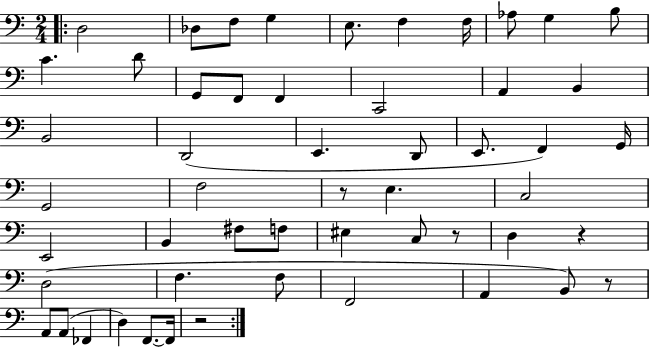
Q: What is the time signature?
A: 2/4